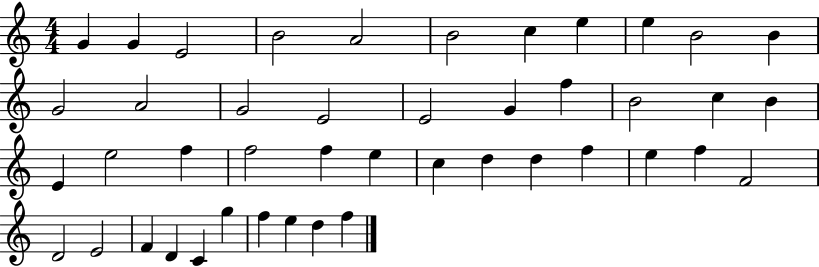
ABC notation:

X:1
T:
M:4/4
L:1/8
K:C
G2 G2 E4 | B4 A4 | B4 c2 e2 | e2 B4 B2 |
G4 A4 | G4 E4 | E4 G2 f2 | B4 c2 B2 |
E2 e4 f2 | f4 f2 e2 | c2 d2 d2 f2 | e2 f2 F4 |
D4 E4 | F2 D2 C2 g2 | f2 e2 d2 f2 |]